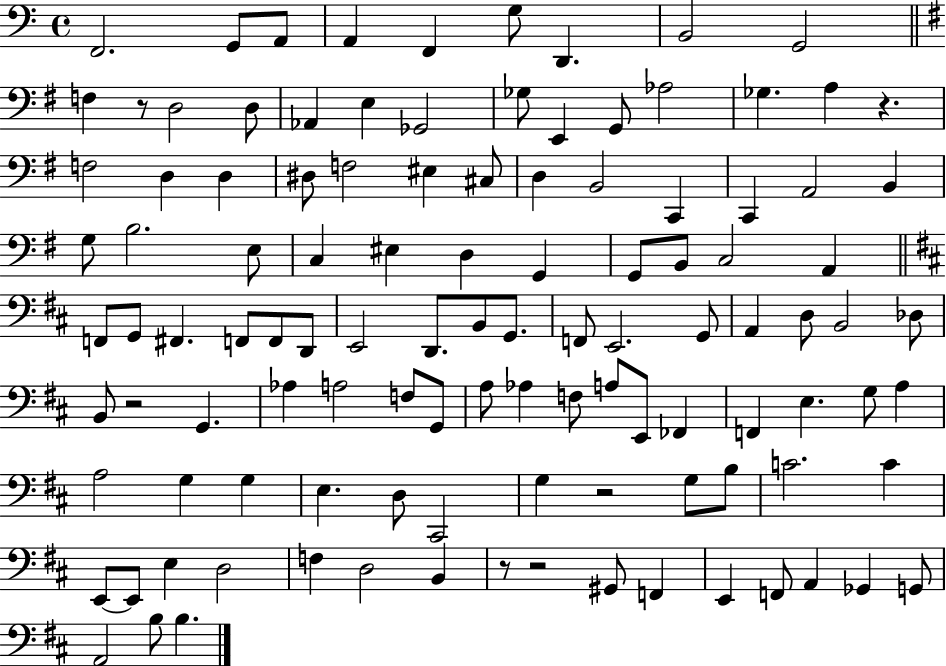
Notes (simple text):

F2/h. G2/e A2/e A2/q F2/q G3/e D2/q. B2/h G2/h F3/q R/e D3/h D3/e Ab2/q E3/q Gb2/h Gb3/e E2/q G2/e Ab3/h Gb3/q. A3/q R/q. F3/h D3/q D3/q D#3/e F3/h E#3/q C#3/e D3/q B2/h C2/q C2/q A2/h B2/q G3/e B3/h. E3/e C3/q E#3/q D3/q G2/q G2/e B2/e C3/h A2/q F2/e G2/e F#2/q. F2/e F2/e D2/e E2/h D2/e. B2/e G2/e. F2/e E2/h. G2/e A2/q D3/e B2/h Db3/e B2/e R/h G2/q. Ab3/q A3/h F3/e G2/e A3/e Ab3/q F3/e A3/e E2/e Fb2/q F2/q E3/q. G3/e A3/q A3/h G3/q G3/q E3/q. D3/e C#2/h G3/q R/h G3/e B3/e C4/h. C4/q E2/e E2/e E3/q D3/h F3/q D3/h B2/q R/e R/h G#2/e F2/q E2/q F2/e A2/q Gb2/q G2/e A2/h B3/e B3/q.